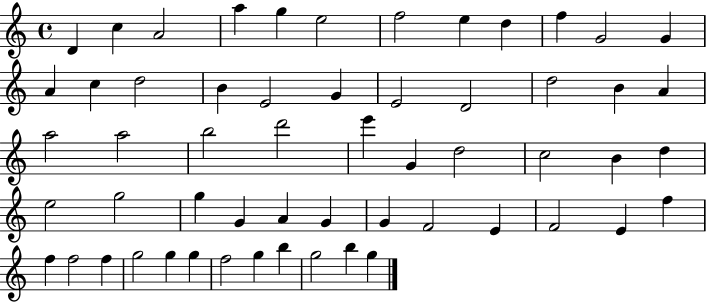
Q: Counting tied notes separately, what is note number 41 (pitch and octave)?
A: F4